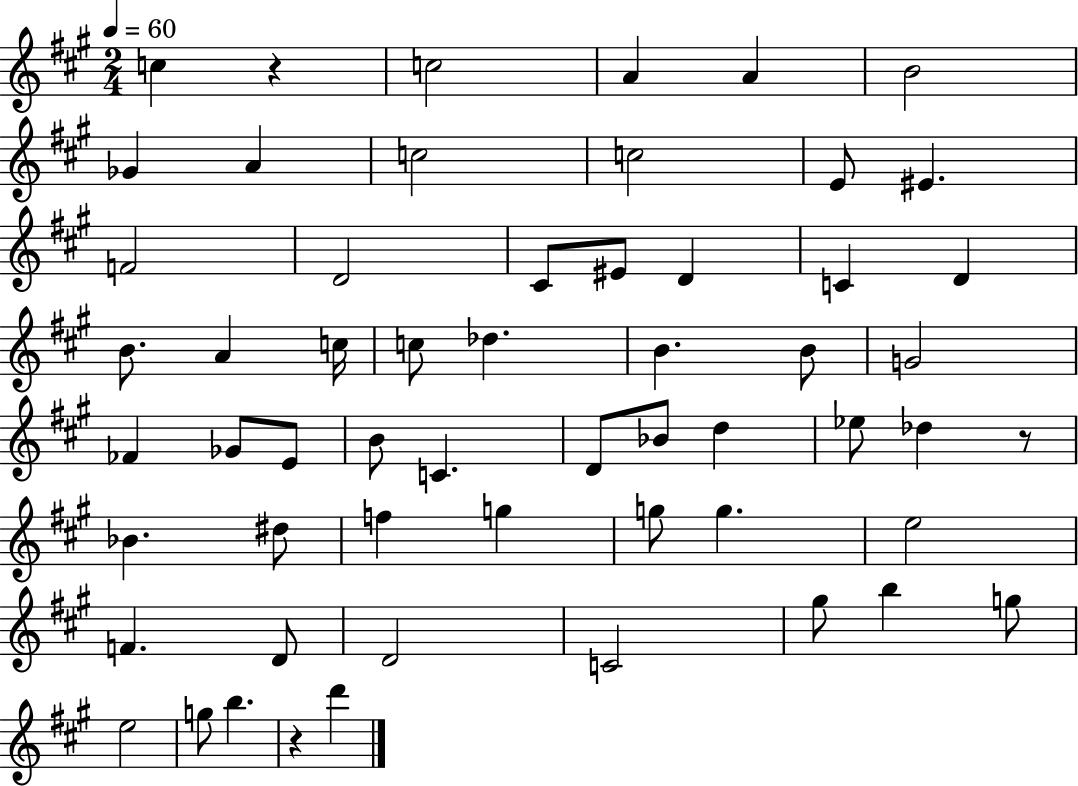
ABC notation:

X:1
T:
M:2/4
L:1/8
Q:1/4=60
K:A
=c2 z2 | =c4 | A2 A2 | B4 |
_G2 A2 | =c4 | =c4 | E ^E3 |
=F4 | D4 | C ^E D2 | =C2 D2 |
B3/2 A2 =c/2 | =c _d3 | B3 B | =G4 |
_F2 _G E | B =C3 | D _B d2 | _e _d2 z |
_B3 ^d | =f2 =g2 | =g =g3 | e4 |
=F3 D | D4 | =C4 | g b2 =g |
e4 | =g b3 | z2 d'2 |]